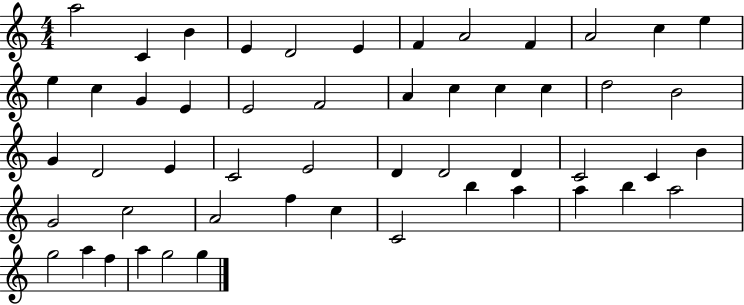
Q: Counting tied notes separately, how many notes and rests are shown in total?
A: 52